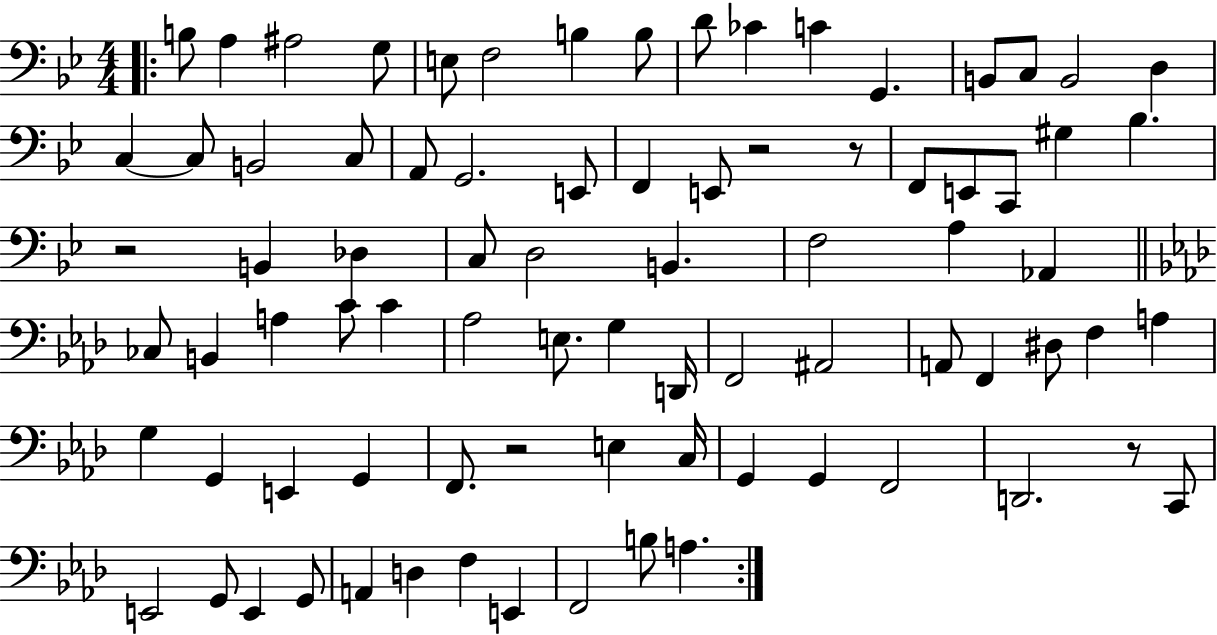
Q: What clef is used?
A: bass